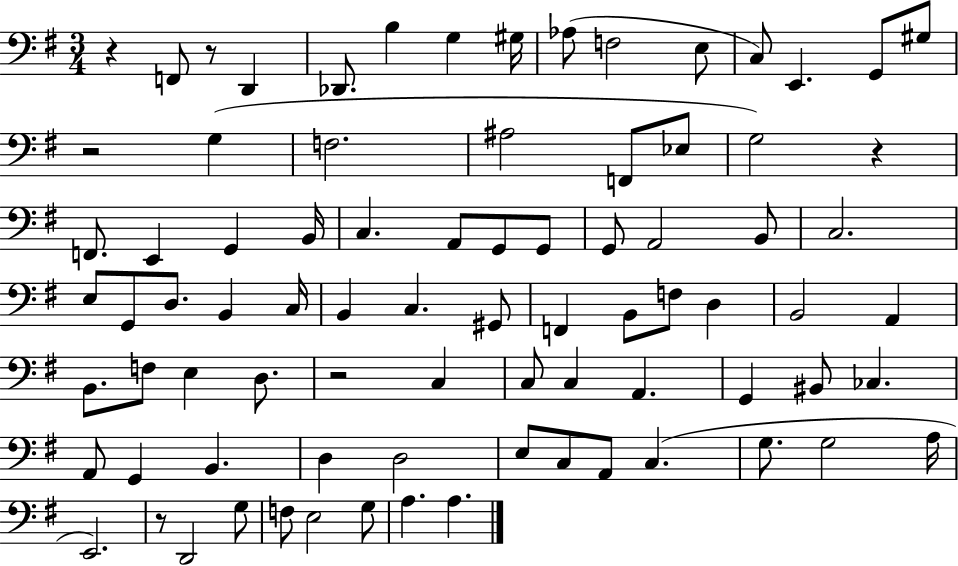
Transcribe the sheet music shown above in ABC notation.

X:1
T:
M:3/4
L:1/8
K:G clef=bass
z2 =F,, z D,,2 | _D,,3/2 B,2 G,2 ^G,/2 | (_A, =F,4 E, | C,) E,,3 G,, ^G, |
z4 (G,2 | =F,6 | ^A,4 =F,, _E, | G,4) z2 |
=F,,3/2 E,,2 G,,2 B,,/2 | C,3 A,, G,, G,, | G,, A,,4 B,, | C,6 |
E, G,, D,3/2 B,,2 C,/2 | B,,2 C,3 ^G,, | =F,,2 B,, =F, D,2 | B,,4 A,,2 |
B,,3/2 =F, E,2 D,3/2 | z4 C,2 | C, C,2 A,,3 | G,,2 ^B,, _C,3 |
A,, G,,2 B,,3 | D,2 D,4 | E, C, A,, (C,3 | G,3/2 G,4 A,/2 |
E,,6) | z D,,4 G, | =F, E,4 G, | A,3 A,3 |]